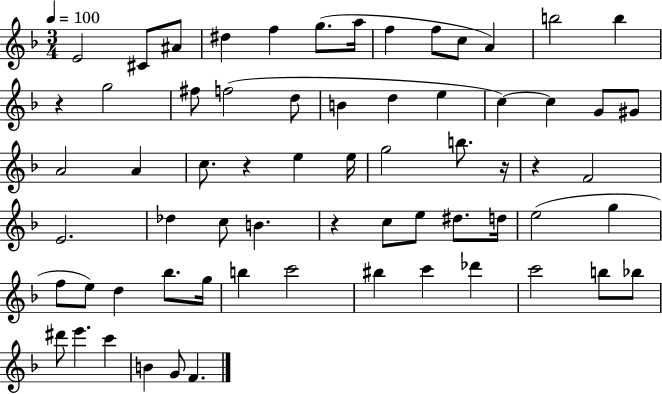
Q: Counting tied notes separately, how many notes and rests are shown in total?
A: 66